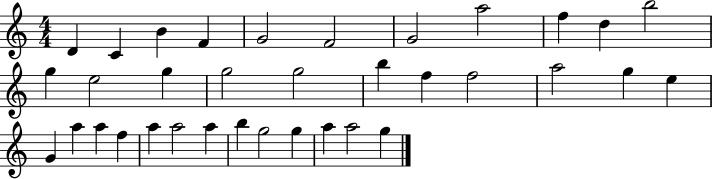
X:1
T:
M:4/4
L:1/8
K:C
D2 C2 B2 F2 | G4 F4 | G4 a4 | f2 d2 b4 |
g2 e4 g2 | g4 g4 | b2 f2 f4 | a4 g2 e2 |
G2 a2 a2 f2 | a2 a4 a2 | b2 g4 g2 | a2 a4 g2 |]